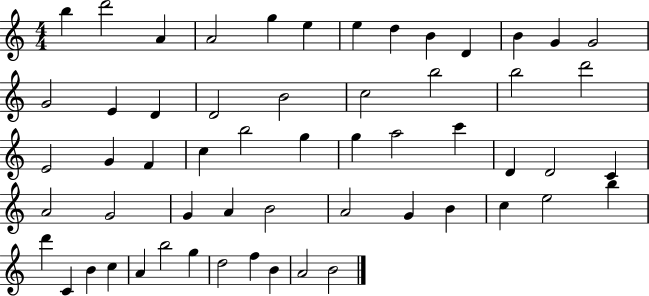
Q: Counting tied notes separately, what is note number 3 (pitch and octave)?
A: A4